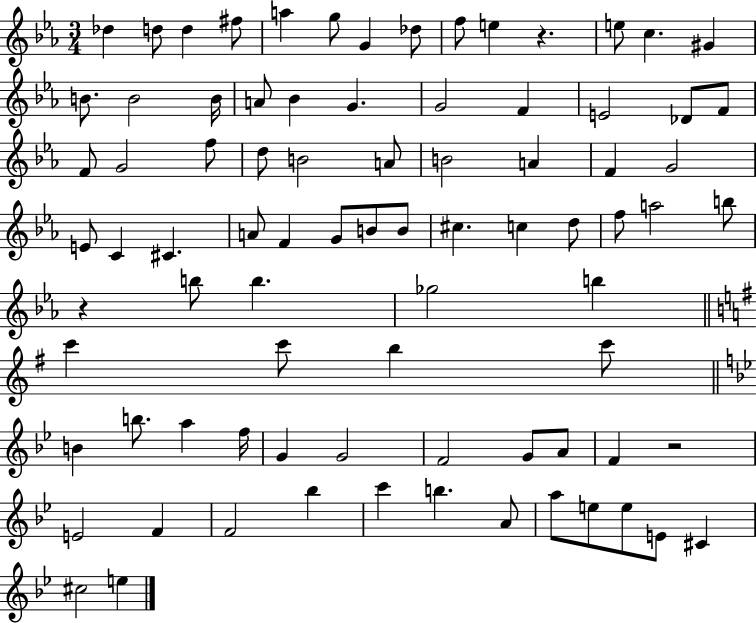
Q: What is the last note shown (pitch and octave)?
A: E5